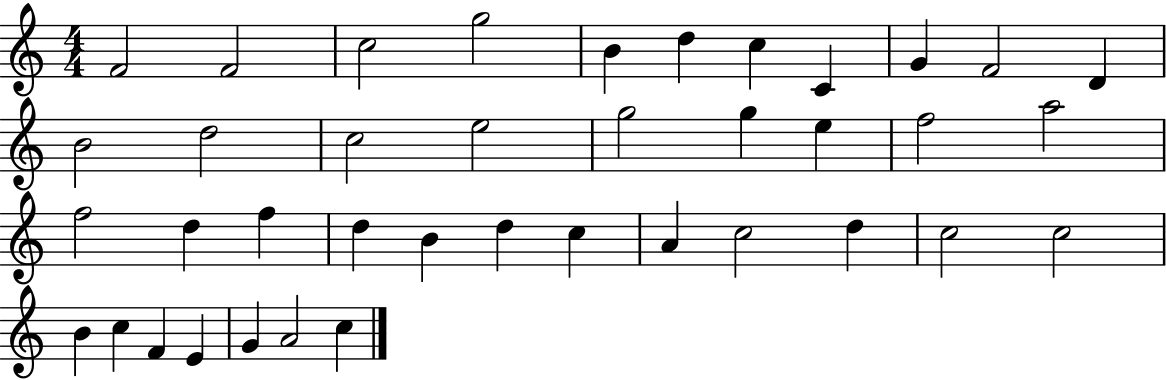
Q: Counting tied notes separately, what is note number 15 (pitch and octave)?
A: E5